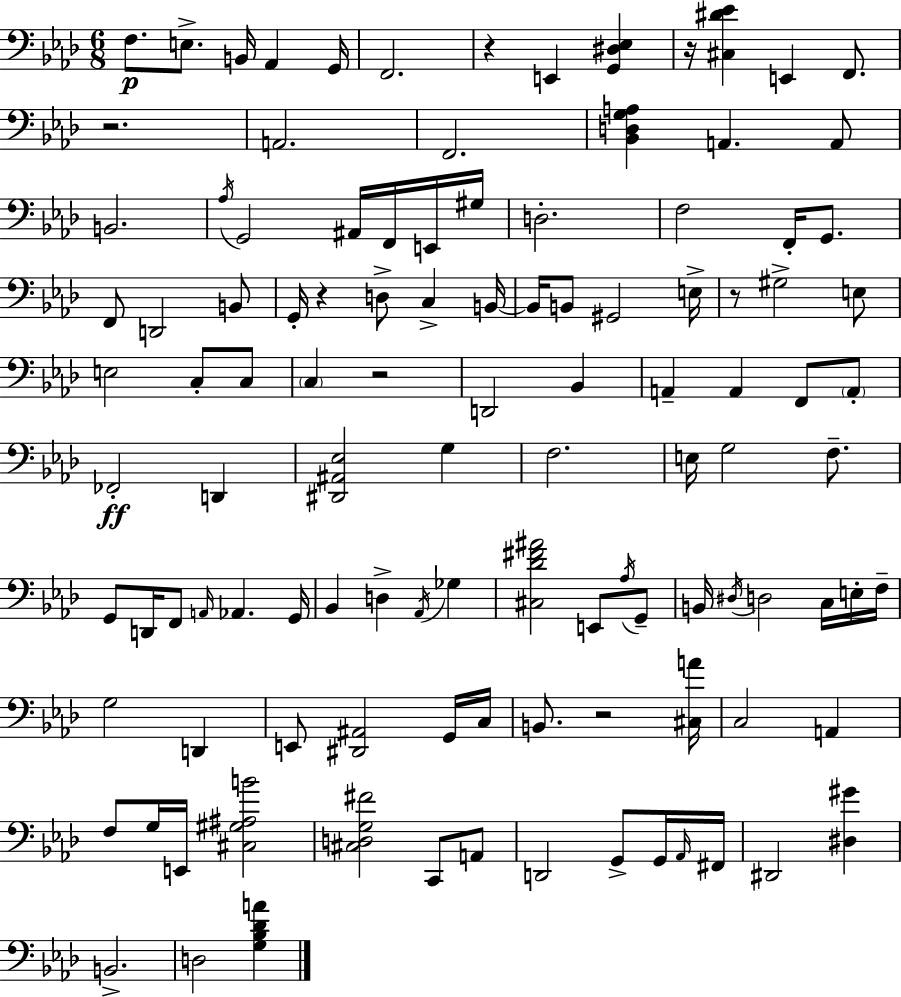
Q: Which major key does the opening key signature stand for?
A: Ab major